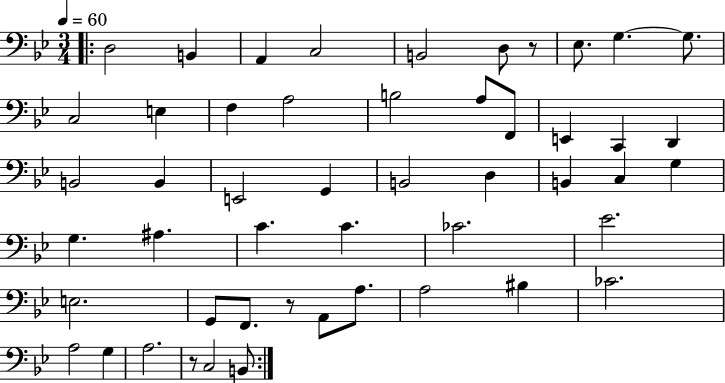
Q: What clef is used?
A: bass